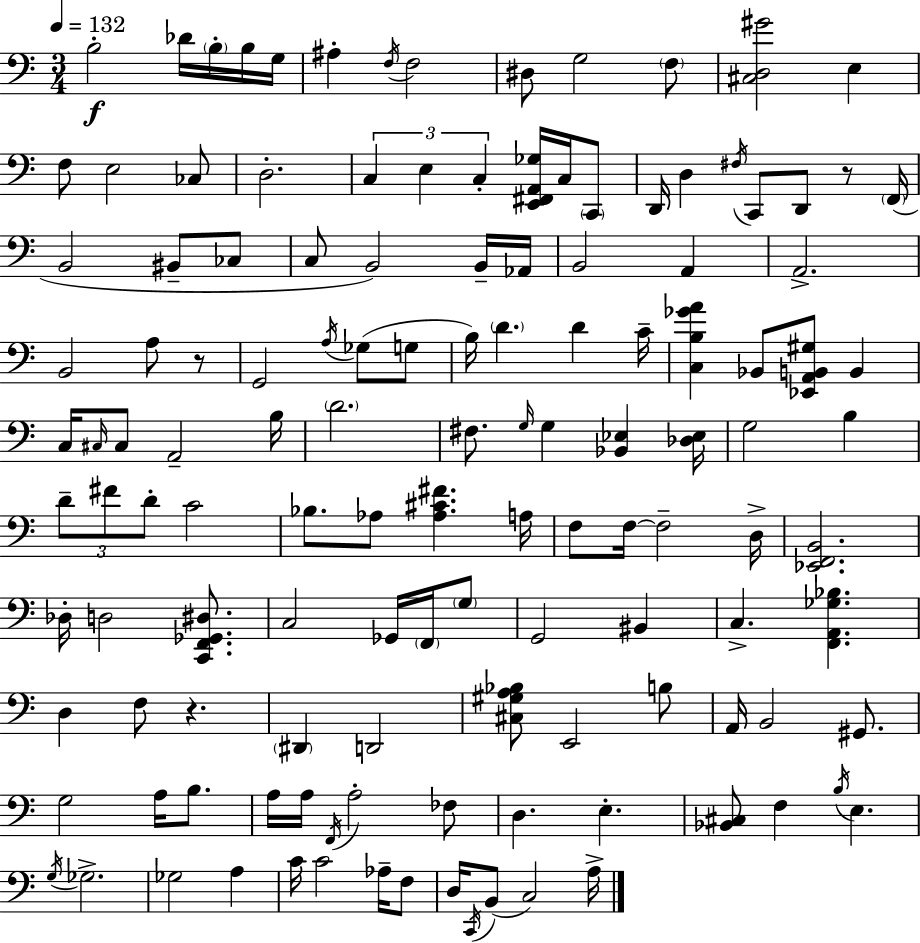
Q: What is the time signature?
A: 3/4